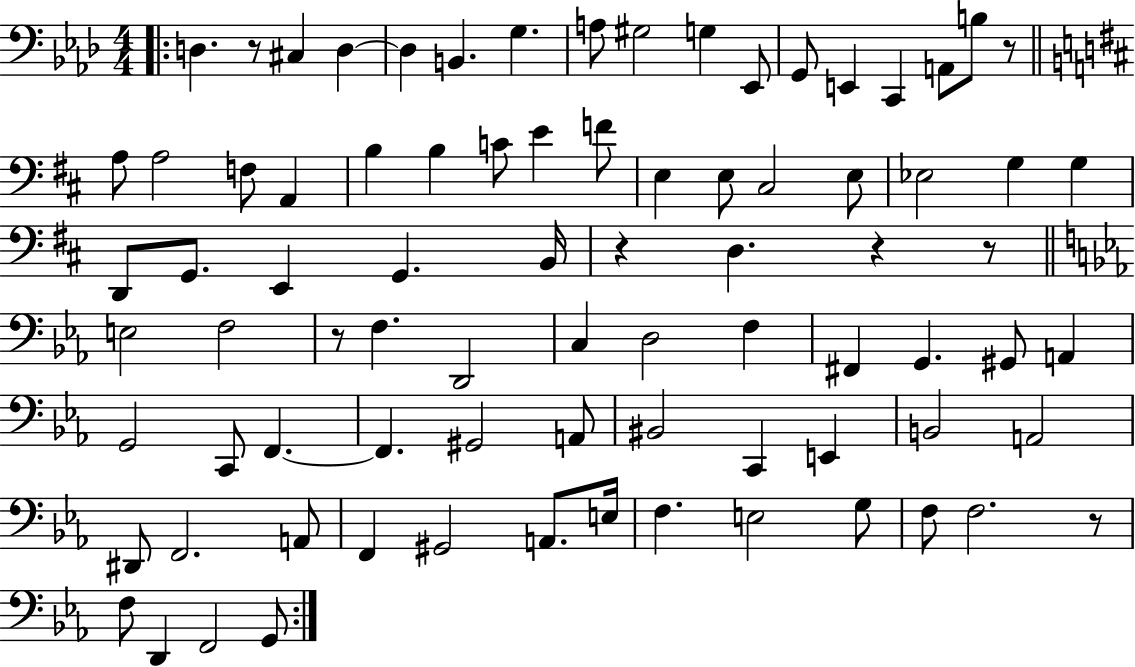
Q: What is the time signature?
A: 4/4